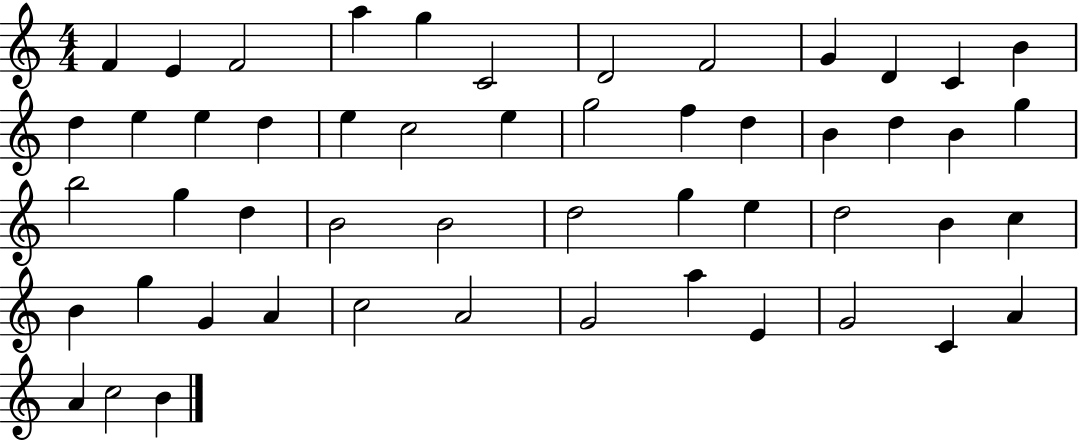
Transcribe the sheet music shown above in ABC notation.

X:1
T:
M:4/4
L:1/8
K:C
F2 E2 F4 | a2 g2 C4 | D4 F4 | G2 D2 C2 B2 |
d2 e2 e2 d2 | e2 c4 e2 | g4 f2 d2 | B2 d2 B2 g2 |
b4 g2 d2 | B4 B4 | d4 g2 e2 | d4 B2 c2 |
B2 g2 G2 A2 | c4 A4 | G4 a2 E2 | G4 C2 A2 |
A2 c4 B2 |]